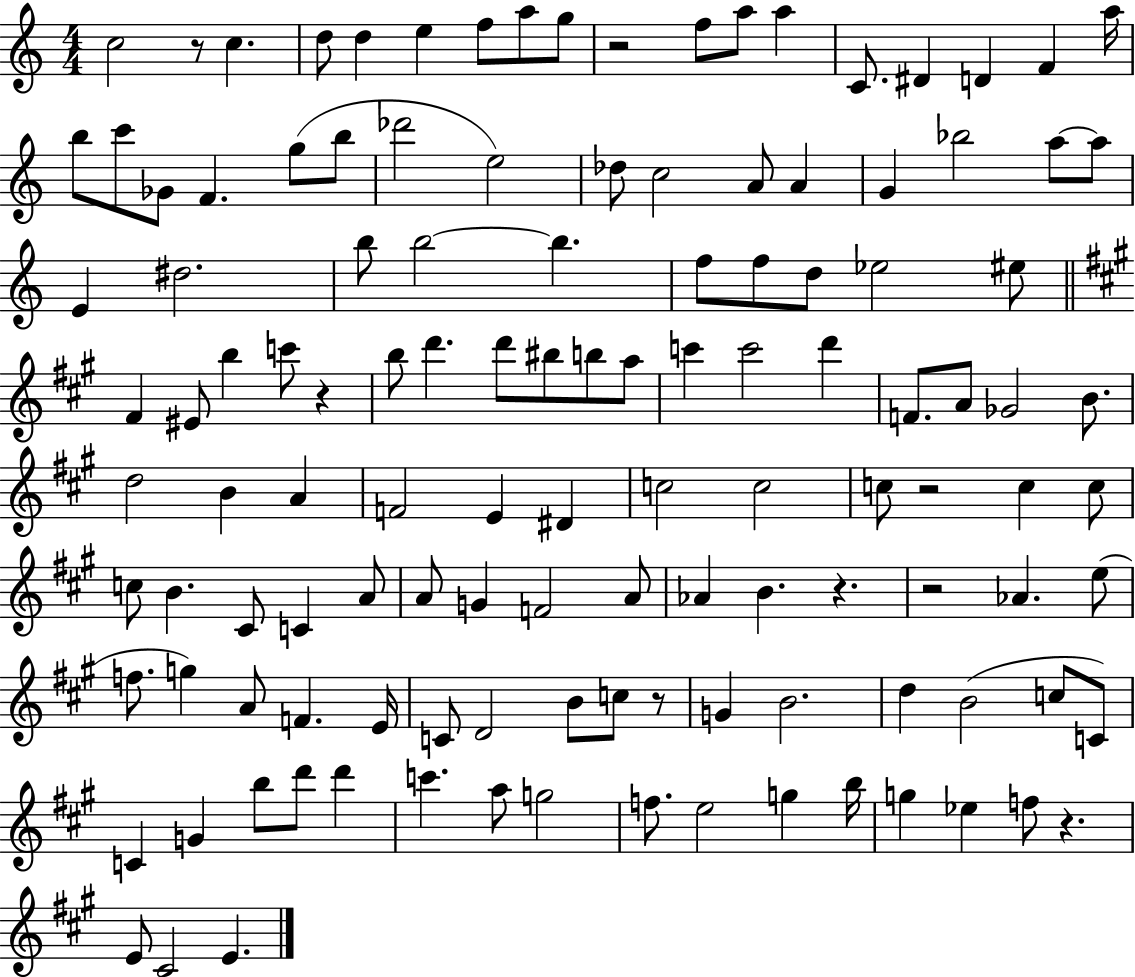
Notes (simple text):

C5/h R/e C5/q. D5/e D5/q E5/q F5/e A5/e G5/e R/h F5/e A5/e A5/q C4/e. D#4/q D4/q F4/q A5/s B5/e C6/e Gb4/e F4/q. G5/e B5/e Db6/h E5/h Db5/e C5/h A4/e A4/q G4/q Bb5/h A5/e A5/e E4/q D#5/h. B5/e B5/h B5/q. F5/e F5/e D5/e Eb5/h E#5/e F#4/q E#4/e B5/q C6/e R/q B5/e D6/q. D6/e B#5/e B5/e A5/e C6/q C6/h D6/q F4/e. A4/e Gb4/h B4/e. D5/h B4/q A4/q F4/h E4/q D#4/q C5/h C5/h C5/e R/h C5/q C5/e C5/e B4/q. C#4/e C4/q A4/e A4/e G4/q F4/h A4/e Ab4/q B4/q. R/q. R/h Ab4/q. E5/e F5/e. G5/q A4/e F4/q. E4/s C4/e D4/h B4/e C5/e R/e G4/q B4/h. D5/q B4/h C5/e C4/e C4/q G4/q B5/e D6/e D6/q C6/q. A5/e G5/h F5/e. E5/h G5/q B5/s G5/q Eb5/q F5/e R/q. E4/e C#4/h E4/q.